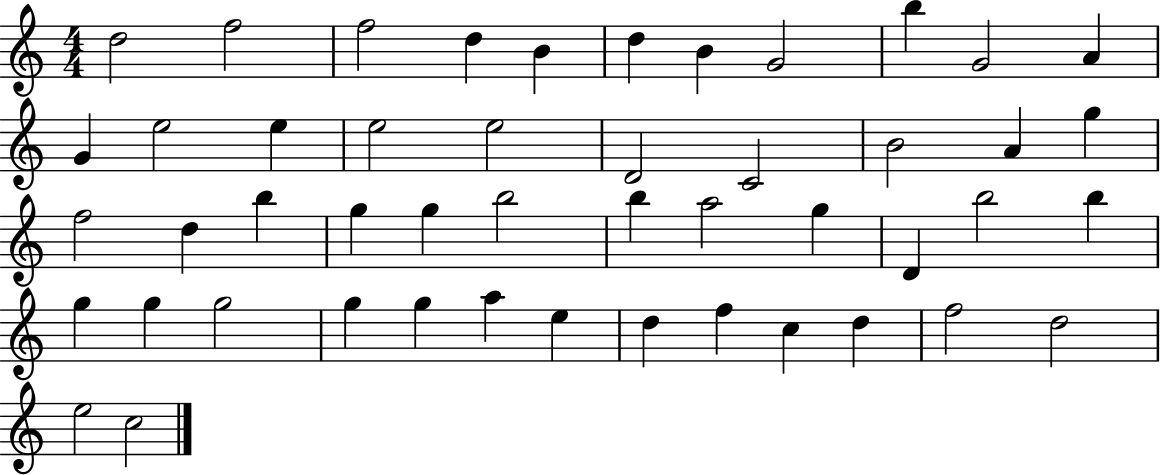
D5/h F5/h F5/h D5/q B4/q D5/q B4/q G4/h B5/q G4/h A4/q G4/q E5/h E5/q E5/h E5/h D4/h C4/h B4/h A4/q G5/q F5/h D5/q B5/q G5/q G5/q B5/h B5/q A5/h G5/q D4/q B5/h B5/q G5/q G5/q G5/h G5/q G5/q A5/q E5/q D5/q F5/q C5/q D5/q F5/h D5/h E5/h C5/h